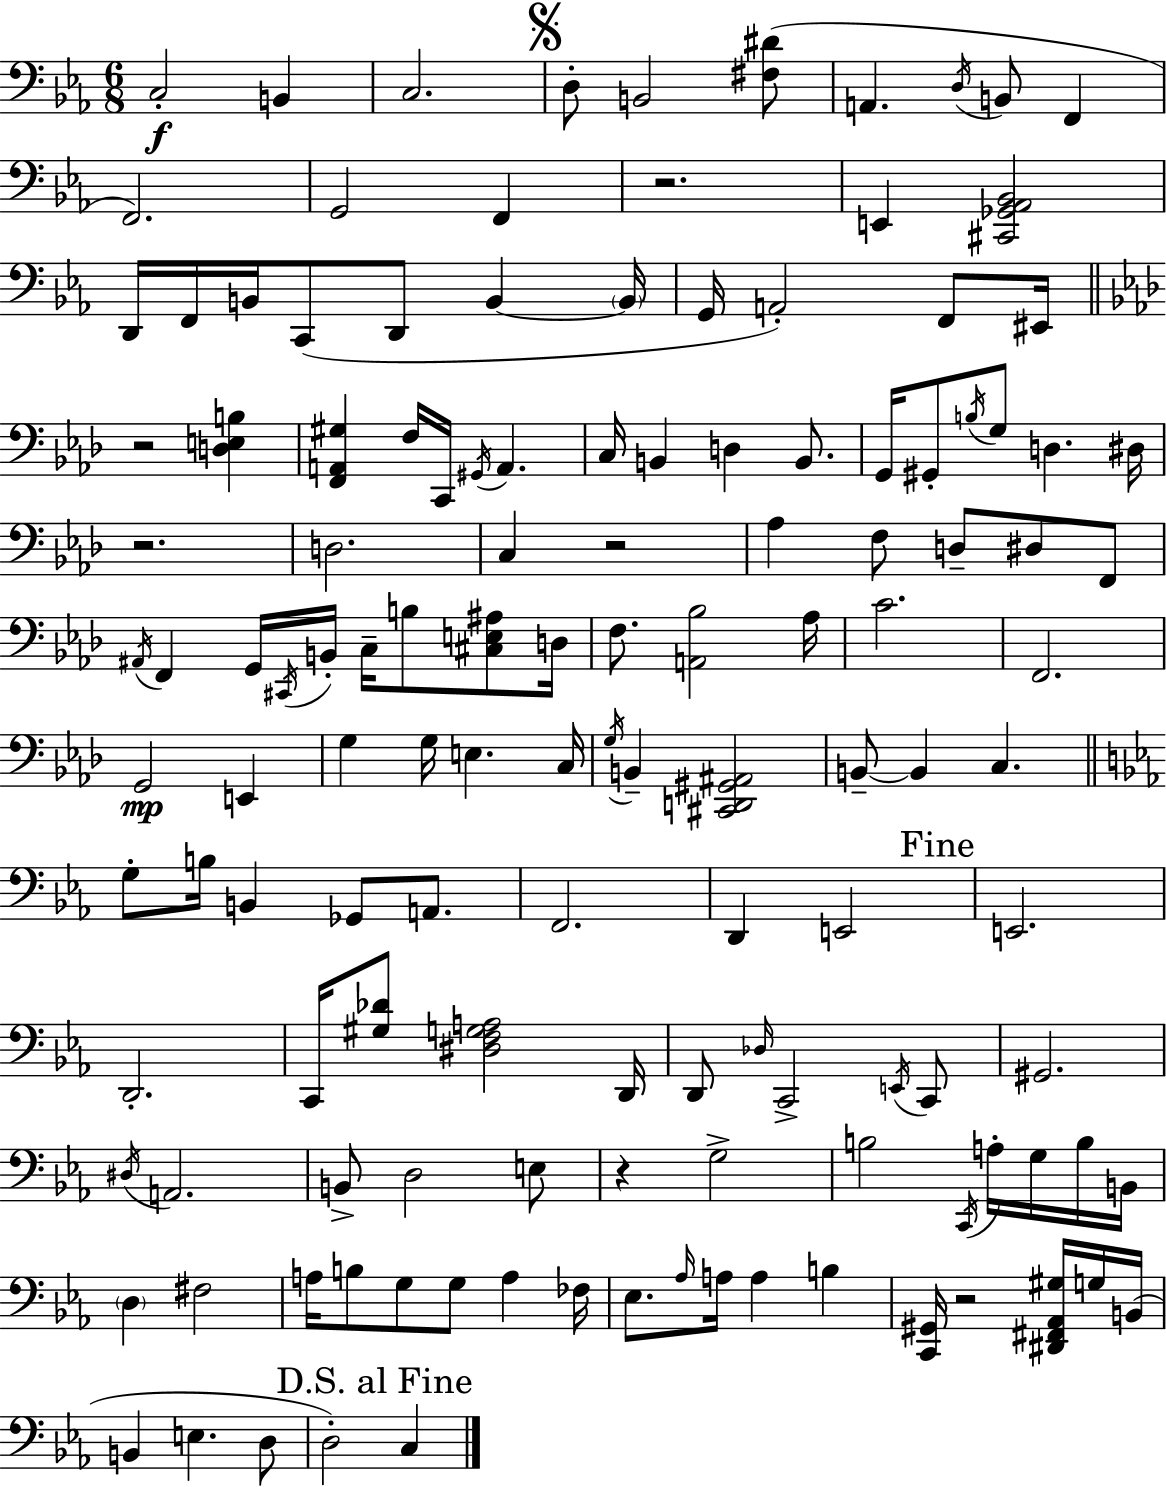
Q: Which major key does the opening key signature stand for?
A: Eb major